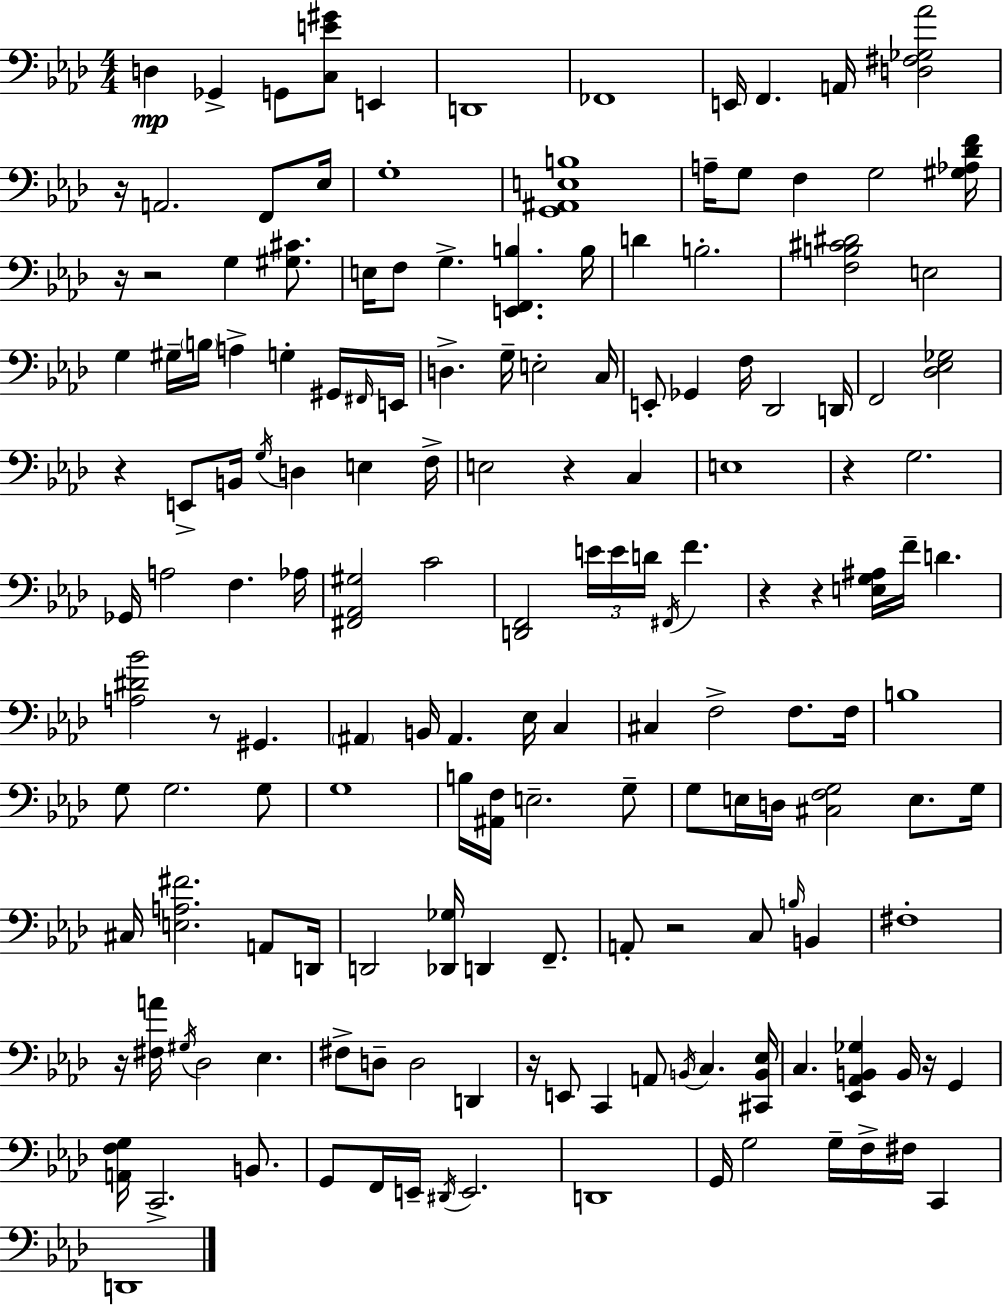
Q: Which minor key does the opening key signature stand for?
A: F minor